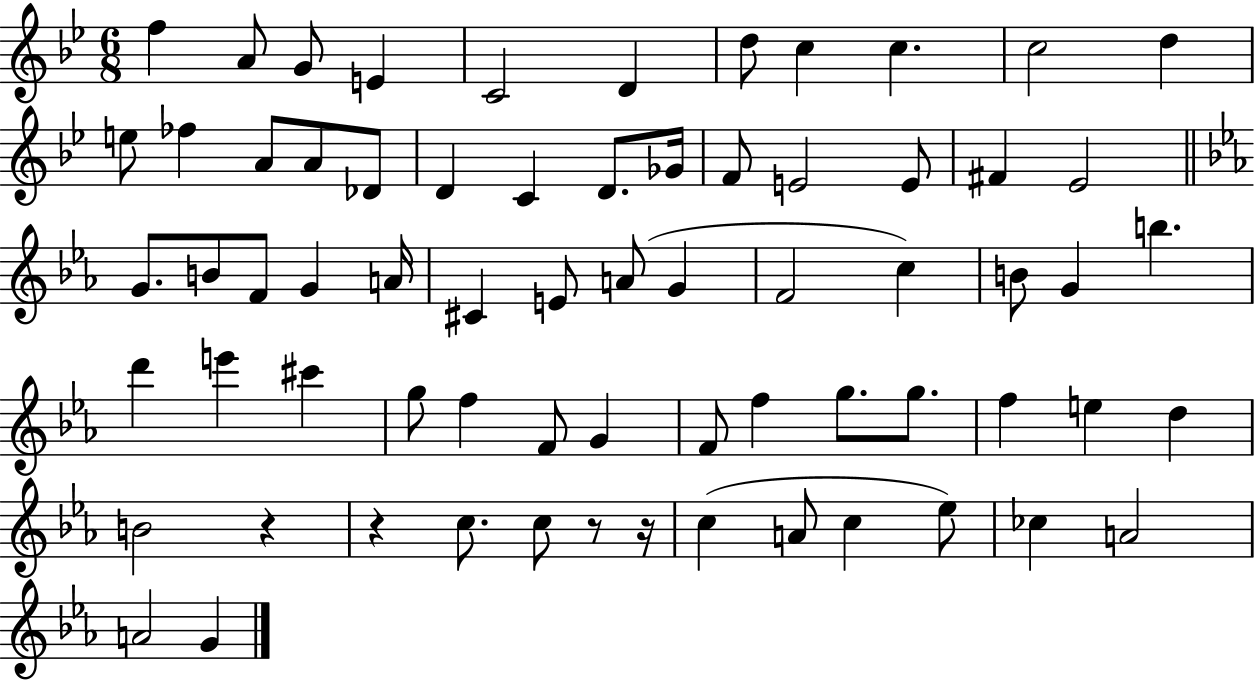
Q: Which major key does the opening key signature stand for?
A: Bb major